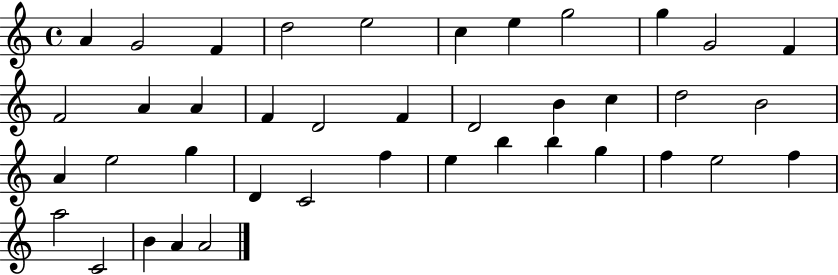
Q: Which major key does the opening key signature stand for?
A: C major